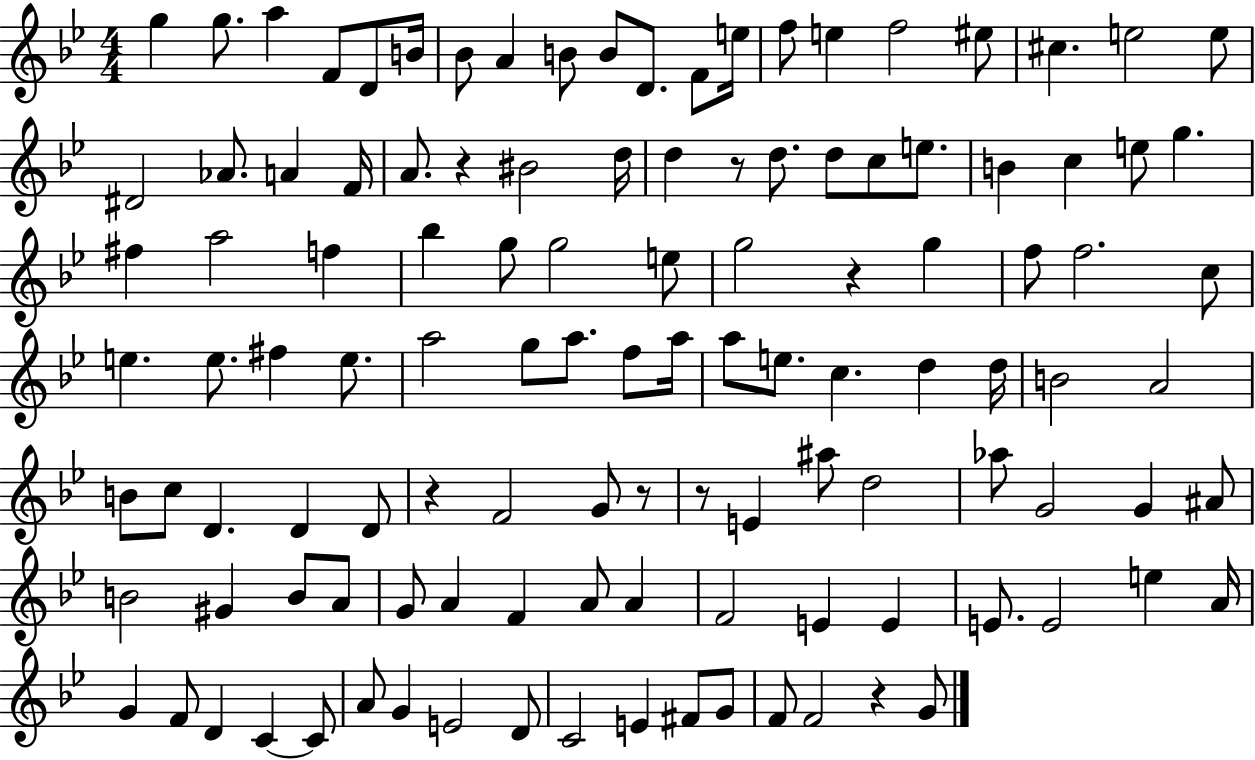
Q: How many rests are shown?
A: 7